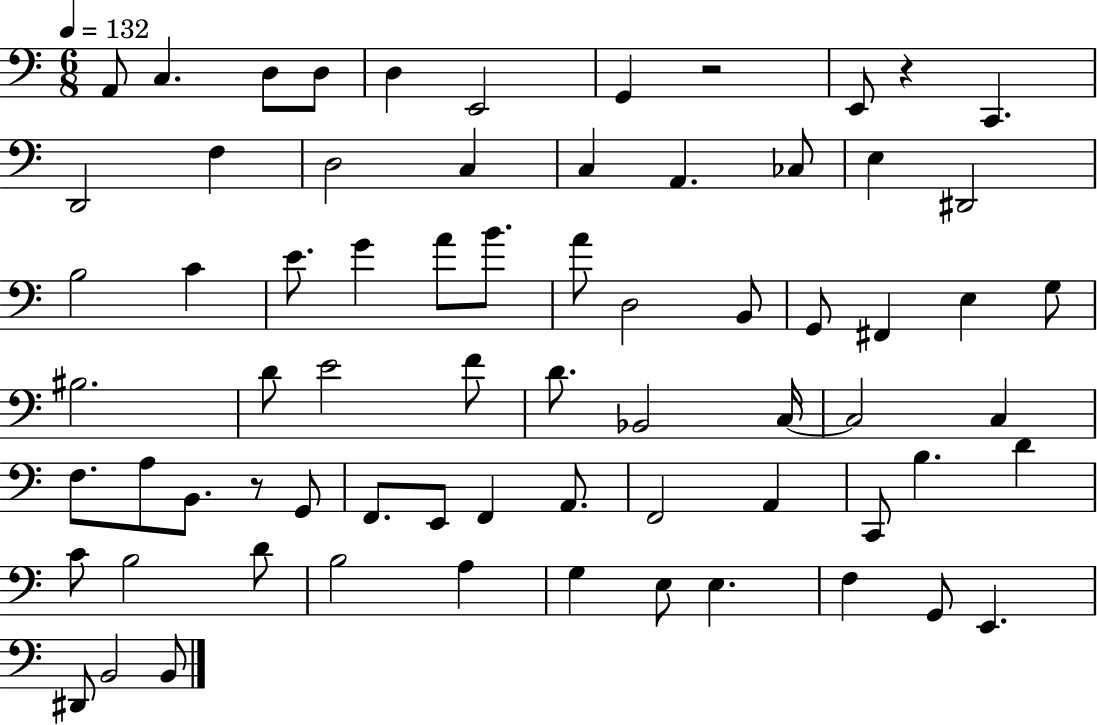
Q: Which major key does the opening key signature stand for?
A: C major